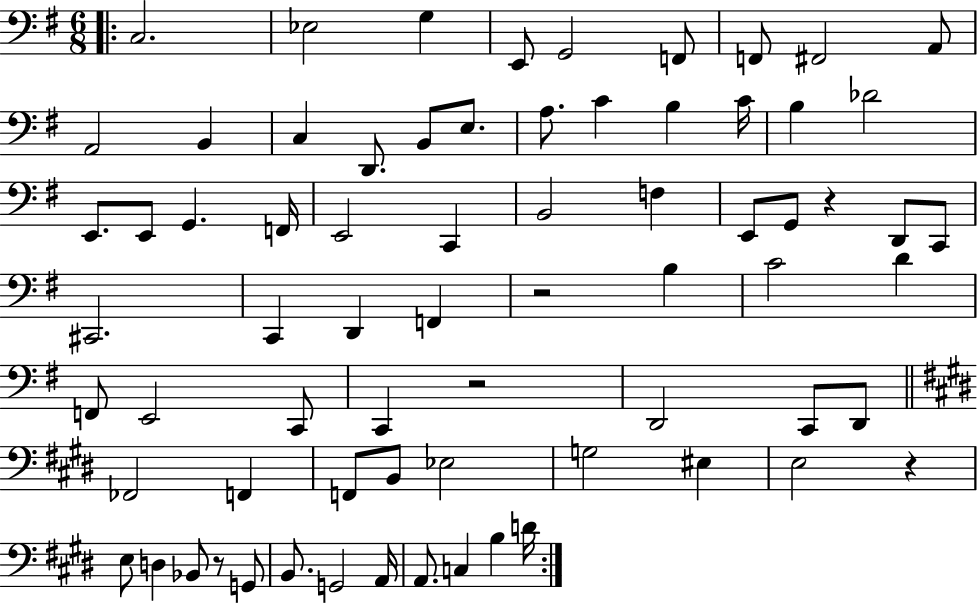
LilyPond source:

{
  \clef bass
  \numericTimeSignature
  \time 6/8
  \key g \major
  \repeat volta 2 { \bar ".|:" c2. | ees2 g4 | e,8 g,2 f,8 | f,8 fis,2 a,8 | \break a,2 b,4 | c4 d,8. b,8 e8. | a8. c'4 b4 c'16 | b4 des'2 | \break e,8. e,8 g,4. f,16 | e,2 c,4 | b,2 f4 | e,8 g,8 r4 d,8 c,8 | \break cis,2. | c,4 d,4 f,4 | r2 b4 | c'2 d'4 | \break f,8 e,2 c,8 | c,4 r2 | d,2 c,8 d,8 | \bar "||" \break \key e \major fes,2 f,4 | f,8 b,8 ees2 | g2 eis4 | e2 r4 | \break e8 d4 bes,8 r8 g,8 | b,8. g,2 a,16 | a,8. c4 b4 d'16 | }
}